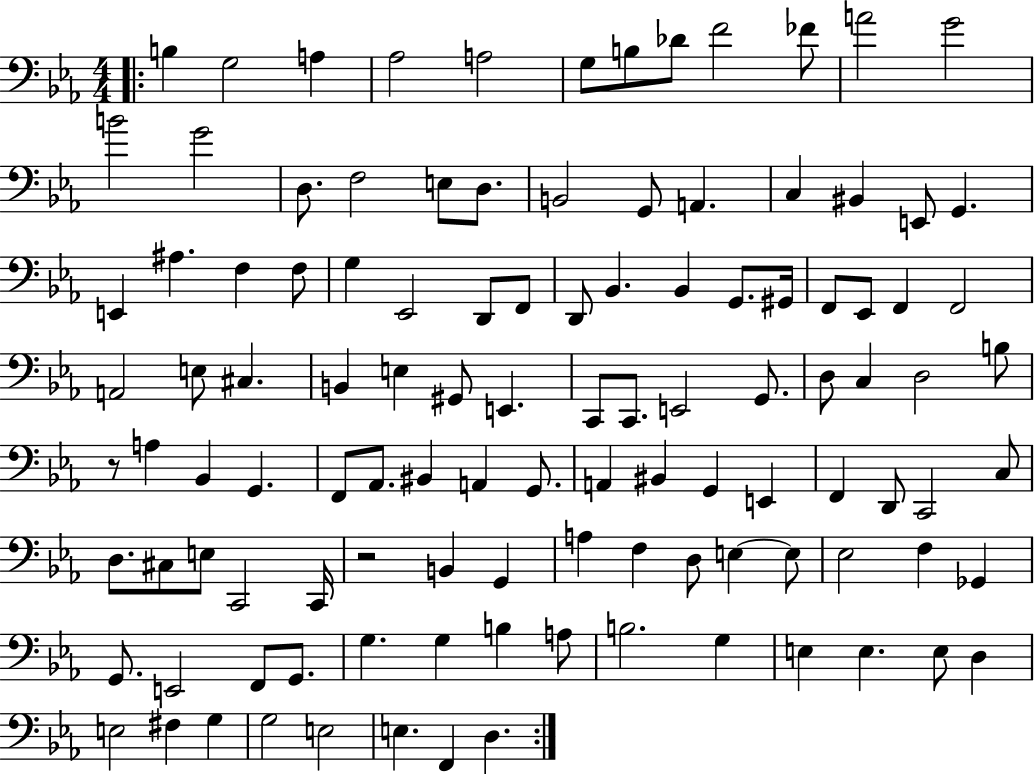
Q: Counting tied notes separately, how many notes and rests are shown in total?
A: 112